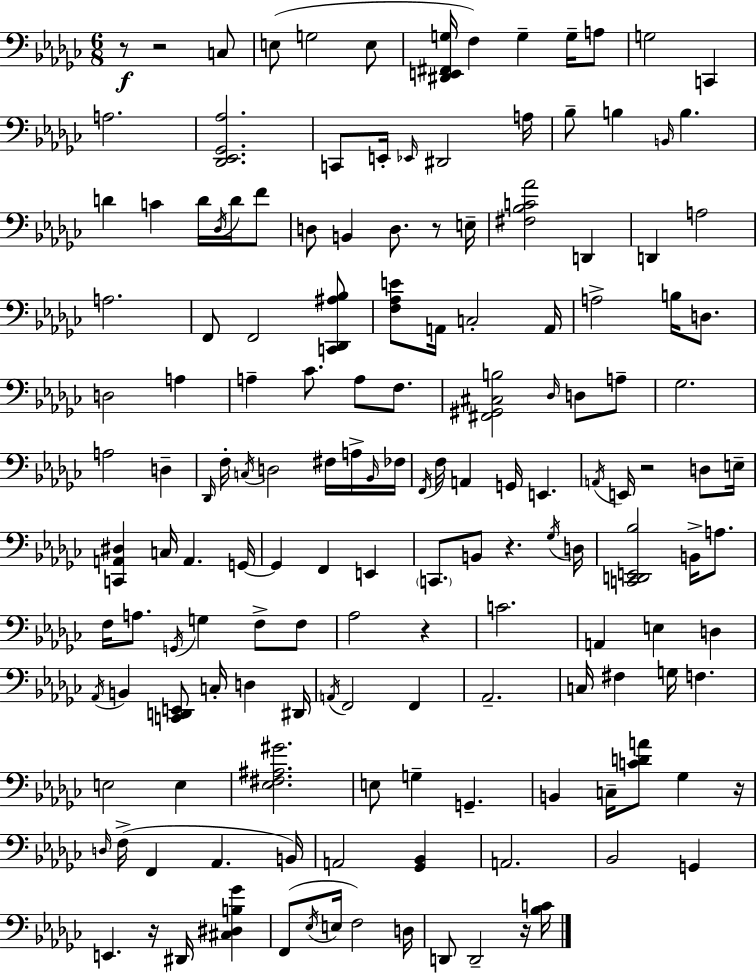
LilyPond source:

{
  \clef bass
  \numericTimeSignature
  \time 6/8
  \key ees \minor
  r8\f r2 c8 | e8( g2 e8 | <dis, e, fis, g>16 f4) g4-- g16-- a8 | g2 c,4 | \break a2. | <des, ees, ges, aes>2. | c,8 e,16-. \grace { ees,16 } dis,2 a16 | bes8-- b4 \grace { b,16 } b4. | \break d'4 c'4 d'16 \acciaccatura { des16 } d'16 f'8 | d8 b,4 d8. r8 e16-- | <fis bes c' aes'>2 d,4 | d,4 a2 | \break a2. | f,8 f,2 <c, des, ais bes>8 | <f aes e'>8 a,16 c2-. a,16 | a2-> b16 d8. | \break d2 a4 | a4-- ces'8. a8 f8. | <fis, gis, cis b>2 \grace { des16 } d8 a8-- | ges2. | \break a2 d4-- | \grace { des,16 } f16-. \acciaccatura { c16 } d2 fis16 a16-> \grace { bes,16 } fes16 | \acciaccatura { f,16 } f16 a,4 g,16 e,4. | \acciaccatura { a,16 } e,16 r2 d8 e16-- | \break <c, a, dis>4 c16 a,4. g,16~ | g,4 f,4 e,4 | \parenthesize c,8. b,8 r4. \acciaccatura { ges16 } d16 | <c, d, e, bes>2 b,16-> a8. | \break f16 a8. \acciaccatura { g,16 } g4 f8-> f8 | aes2 r4 | c'2. | a,4 e4 d4 | \break \acciaccatura { aes,16 } b,4 <c, d, e,>8 c16-. d4 dis,16 | \acciaccatura { a,16 } f,2 f,4 | aes,2.-- | c16 fis4 g16 f4. | \break e2 e4 | <ees fis ais gis'>2. | e8 g4-- g,4.-- | b,4 c16-- <c' d' a'>8 ges4 r16 | \break \grace { d16 }( f16-> f,4 aes,4. b,16) | a,2 <ges, bes,>4 | a,2. | bes,2 g,4 | \break e,4. r16 dis,16 <cis dis b ges'>4 | f,8( \acciaccatura { ees16 } e16 f2) d16 | d,8 d,2-- r16 <bes c'>16 | \bar "|."
}